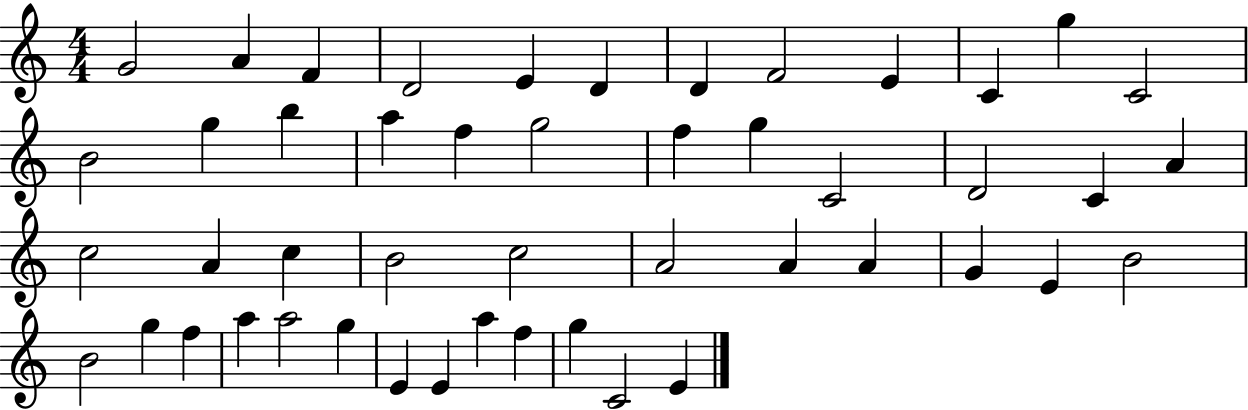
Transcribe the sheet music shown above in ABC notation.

X:1
T:
M:4/4
L:1/8
K:C
G4 A2 F2 | D4 E2 D2 | D2 F4 E2 | C2 g2 C4 |
B4 g2 b2 | a2 f2 g4 | f2 g2 C4 | D4 C2 A2 |
c4 A2 c2 | B4 c4 | A4 A2 A2 | G2 E2 B4 |
B4 g2 f2 | a2 a4 g2 | E2 E2 a2 f2 | g2 C4 E2 |]